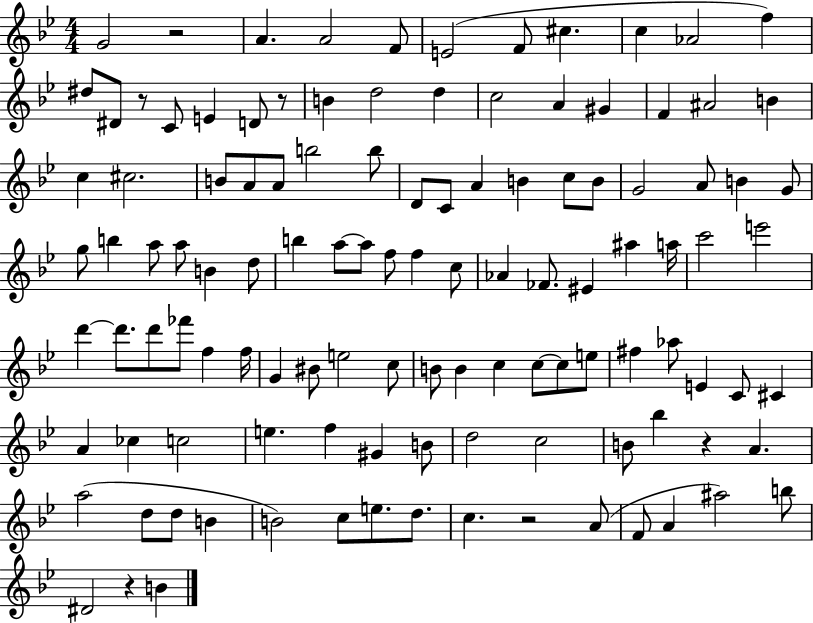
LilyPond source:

{
  \clef treble
  \numericTimeSignature
  \time 4/4
  \key bes \major
  g'2 r2 | a'4. a'2 f'8 | e'2( f'8 cis''4. | c''4 aes'2 f''4) | \break dis''8 dis'8 r8 c'8 e'4 d'8 r8 | b'4 d''2 d''4 | c''2 a'4 gis'4 | f'4 ais'2 b'4 | \break c''4 cis''2. | b'8 a'8 a'8 b''2 b''8 | d'8 c'8 a'4 b'4 c''8 b'8 | g'2 a'8 b'4 g'8 | \break g''8 b''4 a''8 a''8 b'4 d''8 | b''4 a''8~ a''8 f''8 f''4 c''8 | aes'4 fes'8. eis'4 ais''4 a''16 | c'''2 e'''2 | \break d'''4~ d'''8. d'''8 fes'''8 f''4 f''16 | g'4 bis'8 e''2 c''8 | b'8 b'4 c''4 c''8~ c''8 e''8 | fis''4 aes''8 e'4 c'8 cis'4 | \break a'4 ces''4 c''2 | e''4. f''4 gis'4 b'8 | d''2 c''2 | b'8 bes''4 r4 a'4. | \break a''2( d''8 d''8 b'4 | b'2) c''8 e''8. d''8. | c''4. r2 a'8( | f'8 a'4 ais''2) b''8 | \break dis'2 r4 b'4 | \bar "|."
}